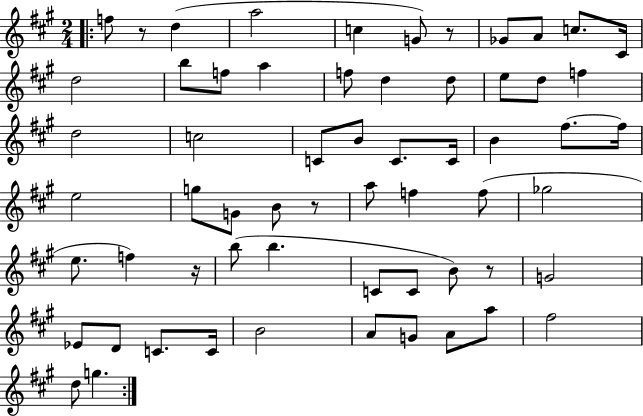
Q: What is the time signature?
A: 2/4